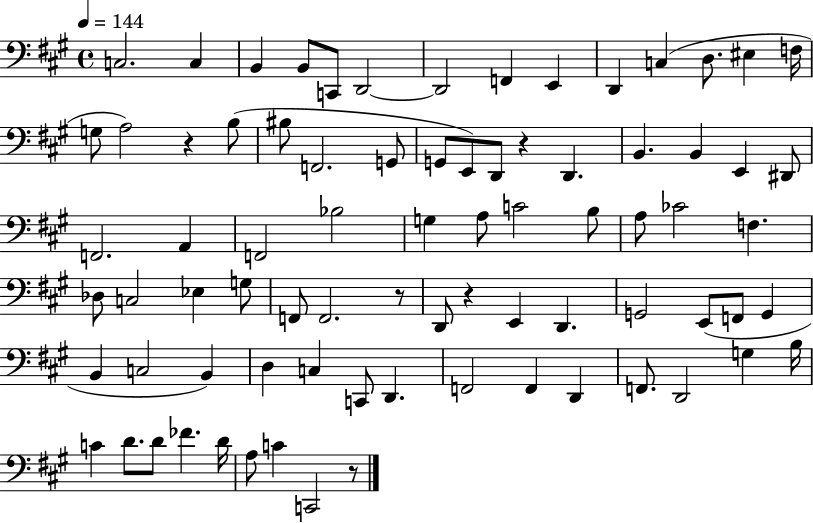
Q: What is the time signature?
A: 4/4